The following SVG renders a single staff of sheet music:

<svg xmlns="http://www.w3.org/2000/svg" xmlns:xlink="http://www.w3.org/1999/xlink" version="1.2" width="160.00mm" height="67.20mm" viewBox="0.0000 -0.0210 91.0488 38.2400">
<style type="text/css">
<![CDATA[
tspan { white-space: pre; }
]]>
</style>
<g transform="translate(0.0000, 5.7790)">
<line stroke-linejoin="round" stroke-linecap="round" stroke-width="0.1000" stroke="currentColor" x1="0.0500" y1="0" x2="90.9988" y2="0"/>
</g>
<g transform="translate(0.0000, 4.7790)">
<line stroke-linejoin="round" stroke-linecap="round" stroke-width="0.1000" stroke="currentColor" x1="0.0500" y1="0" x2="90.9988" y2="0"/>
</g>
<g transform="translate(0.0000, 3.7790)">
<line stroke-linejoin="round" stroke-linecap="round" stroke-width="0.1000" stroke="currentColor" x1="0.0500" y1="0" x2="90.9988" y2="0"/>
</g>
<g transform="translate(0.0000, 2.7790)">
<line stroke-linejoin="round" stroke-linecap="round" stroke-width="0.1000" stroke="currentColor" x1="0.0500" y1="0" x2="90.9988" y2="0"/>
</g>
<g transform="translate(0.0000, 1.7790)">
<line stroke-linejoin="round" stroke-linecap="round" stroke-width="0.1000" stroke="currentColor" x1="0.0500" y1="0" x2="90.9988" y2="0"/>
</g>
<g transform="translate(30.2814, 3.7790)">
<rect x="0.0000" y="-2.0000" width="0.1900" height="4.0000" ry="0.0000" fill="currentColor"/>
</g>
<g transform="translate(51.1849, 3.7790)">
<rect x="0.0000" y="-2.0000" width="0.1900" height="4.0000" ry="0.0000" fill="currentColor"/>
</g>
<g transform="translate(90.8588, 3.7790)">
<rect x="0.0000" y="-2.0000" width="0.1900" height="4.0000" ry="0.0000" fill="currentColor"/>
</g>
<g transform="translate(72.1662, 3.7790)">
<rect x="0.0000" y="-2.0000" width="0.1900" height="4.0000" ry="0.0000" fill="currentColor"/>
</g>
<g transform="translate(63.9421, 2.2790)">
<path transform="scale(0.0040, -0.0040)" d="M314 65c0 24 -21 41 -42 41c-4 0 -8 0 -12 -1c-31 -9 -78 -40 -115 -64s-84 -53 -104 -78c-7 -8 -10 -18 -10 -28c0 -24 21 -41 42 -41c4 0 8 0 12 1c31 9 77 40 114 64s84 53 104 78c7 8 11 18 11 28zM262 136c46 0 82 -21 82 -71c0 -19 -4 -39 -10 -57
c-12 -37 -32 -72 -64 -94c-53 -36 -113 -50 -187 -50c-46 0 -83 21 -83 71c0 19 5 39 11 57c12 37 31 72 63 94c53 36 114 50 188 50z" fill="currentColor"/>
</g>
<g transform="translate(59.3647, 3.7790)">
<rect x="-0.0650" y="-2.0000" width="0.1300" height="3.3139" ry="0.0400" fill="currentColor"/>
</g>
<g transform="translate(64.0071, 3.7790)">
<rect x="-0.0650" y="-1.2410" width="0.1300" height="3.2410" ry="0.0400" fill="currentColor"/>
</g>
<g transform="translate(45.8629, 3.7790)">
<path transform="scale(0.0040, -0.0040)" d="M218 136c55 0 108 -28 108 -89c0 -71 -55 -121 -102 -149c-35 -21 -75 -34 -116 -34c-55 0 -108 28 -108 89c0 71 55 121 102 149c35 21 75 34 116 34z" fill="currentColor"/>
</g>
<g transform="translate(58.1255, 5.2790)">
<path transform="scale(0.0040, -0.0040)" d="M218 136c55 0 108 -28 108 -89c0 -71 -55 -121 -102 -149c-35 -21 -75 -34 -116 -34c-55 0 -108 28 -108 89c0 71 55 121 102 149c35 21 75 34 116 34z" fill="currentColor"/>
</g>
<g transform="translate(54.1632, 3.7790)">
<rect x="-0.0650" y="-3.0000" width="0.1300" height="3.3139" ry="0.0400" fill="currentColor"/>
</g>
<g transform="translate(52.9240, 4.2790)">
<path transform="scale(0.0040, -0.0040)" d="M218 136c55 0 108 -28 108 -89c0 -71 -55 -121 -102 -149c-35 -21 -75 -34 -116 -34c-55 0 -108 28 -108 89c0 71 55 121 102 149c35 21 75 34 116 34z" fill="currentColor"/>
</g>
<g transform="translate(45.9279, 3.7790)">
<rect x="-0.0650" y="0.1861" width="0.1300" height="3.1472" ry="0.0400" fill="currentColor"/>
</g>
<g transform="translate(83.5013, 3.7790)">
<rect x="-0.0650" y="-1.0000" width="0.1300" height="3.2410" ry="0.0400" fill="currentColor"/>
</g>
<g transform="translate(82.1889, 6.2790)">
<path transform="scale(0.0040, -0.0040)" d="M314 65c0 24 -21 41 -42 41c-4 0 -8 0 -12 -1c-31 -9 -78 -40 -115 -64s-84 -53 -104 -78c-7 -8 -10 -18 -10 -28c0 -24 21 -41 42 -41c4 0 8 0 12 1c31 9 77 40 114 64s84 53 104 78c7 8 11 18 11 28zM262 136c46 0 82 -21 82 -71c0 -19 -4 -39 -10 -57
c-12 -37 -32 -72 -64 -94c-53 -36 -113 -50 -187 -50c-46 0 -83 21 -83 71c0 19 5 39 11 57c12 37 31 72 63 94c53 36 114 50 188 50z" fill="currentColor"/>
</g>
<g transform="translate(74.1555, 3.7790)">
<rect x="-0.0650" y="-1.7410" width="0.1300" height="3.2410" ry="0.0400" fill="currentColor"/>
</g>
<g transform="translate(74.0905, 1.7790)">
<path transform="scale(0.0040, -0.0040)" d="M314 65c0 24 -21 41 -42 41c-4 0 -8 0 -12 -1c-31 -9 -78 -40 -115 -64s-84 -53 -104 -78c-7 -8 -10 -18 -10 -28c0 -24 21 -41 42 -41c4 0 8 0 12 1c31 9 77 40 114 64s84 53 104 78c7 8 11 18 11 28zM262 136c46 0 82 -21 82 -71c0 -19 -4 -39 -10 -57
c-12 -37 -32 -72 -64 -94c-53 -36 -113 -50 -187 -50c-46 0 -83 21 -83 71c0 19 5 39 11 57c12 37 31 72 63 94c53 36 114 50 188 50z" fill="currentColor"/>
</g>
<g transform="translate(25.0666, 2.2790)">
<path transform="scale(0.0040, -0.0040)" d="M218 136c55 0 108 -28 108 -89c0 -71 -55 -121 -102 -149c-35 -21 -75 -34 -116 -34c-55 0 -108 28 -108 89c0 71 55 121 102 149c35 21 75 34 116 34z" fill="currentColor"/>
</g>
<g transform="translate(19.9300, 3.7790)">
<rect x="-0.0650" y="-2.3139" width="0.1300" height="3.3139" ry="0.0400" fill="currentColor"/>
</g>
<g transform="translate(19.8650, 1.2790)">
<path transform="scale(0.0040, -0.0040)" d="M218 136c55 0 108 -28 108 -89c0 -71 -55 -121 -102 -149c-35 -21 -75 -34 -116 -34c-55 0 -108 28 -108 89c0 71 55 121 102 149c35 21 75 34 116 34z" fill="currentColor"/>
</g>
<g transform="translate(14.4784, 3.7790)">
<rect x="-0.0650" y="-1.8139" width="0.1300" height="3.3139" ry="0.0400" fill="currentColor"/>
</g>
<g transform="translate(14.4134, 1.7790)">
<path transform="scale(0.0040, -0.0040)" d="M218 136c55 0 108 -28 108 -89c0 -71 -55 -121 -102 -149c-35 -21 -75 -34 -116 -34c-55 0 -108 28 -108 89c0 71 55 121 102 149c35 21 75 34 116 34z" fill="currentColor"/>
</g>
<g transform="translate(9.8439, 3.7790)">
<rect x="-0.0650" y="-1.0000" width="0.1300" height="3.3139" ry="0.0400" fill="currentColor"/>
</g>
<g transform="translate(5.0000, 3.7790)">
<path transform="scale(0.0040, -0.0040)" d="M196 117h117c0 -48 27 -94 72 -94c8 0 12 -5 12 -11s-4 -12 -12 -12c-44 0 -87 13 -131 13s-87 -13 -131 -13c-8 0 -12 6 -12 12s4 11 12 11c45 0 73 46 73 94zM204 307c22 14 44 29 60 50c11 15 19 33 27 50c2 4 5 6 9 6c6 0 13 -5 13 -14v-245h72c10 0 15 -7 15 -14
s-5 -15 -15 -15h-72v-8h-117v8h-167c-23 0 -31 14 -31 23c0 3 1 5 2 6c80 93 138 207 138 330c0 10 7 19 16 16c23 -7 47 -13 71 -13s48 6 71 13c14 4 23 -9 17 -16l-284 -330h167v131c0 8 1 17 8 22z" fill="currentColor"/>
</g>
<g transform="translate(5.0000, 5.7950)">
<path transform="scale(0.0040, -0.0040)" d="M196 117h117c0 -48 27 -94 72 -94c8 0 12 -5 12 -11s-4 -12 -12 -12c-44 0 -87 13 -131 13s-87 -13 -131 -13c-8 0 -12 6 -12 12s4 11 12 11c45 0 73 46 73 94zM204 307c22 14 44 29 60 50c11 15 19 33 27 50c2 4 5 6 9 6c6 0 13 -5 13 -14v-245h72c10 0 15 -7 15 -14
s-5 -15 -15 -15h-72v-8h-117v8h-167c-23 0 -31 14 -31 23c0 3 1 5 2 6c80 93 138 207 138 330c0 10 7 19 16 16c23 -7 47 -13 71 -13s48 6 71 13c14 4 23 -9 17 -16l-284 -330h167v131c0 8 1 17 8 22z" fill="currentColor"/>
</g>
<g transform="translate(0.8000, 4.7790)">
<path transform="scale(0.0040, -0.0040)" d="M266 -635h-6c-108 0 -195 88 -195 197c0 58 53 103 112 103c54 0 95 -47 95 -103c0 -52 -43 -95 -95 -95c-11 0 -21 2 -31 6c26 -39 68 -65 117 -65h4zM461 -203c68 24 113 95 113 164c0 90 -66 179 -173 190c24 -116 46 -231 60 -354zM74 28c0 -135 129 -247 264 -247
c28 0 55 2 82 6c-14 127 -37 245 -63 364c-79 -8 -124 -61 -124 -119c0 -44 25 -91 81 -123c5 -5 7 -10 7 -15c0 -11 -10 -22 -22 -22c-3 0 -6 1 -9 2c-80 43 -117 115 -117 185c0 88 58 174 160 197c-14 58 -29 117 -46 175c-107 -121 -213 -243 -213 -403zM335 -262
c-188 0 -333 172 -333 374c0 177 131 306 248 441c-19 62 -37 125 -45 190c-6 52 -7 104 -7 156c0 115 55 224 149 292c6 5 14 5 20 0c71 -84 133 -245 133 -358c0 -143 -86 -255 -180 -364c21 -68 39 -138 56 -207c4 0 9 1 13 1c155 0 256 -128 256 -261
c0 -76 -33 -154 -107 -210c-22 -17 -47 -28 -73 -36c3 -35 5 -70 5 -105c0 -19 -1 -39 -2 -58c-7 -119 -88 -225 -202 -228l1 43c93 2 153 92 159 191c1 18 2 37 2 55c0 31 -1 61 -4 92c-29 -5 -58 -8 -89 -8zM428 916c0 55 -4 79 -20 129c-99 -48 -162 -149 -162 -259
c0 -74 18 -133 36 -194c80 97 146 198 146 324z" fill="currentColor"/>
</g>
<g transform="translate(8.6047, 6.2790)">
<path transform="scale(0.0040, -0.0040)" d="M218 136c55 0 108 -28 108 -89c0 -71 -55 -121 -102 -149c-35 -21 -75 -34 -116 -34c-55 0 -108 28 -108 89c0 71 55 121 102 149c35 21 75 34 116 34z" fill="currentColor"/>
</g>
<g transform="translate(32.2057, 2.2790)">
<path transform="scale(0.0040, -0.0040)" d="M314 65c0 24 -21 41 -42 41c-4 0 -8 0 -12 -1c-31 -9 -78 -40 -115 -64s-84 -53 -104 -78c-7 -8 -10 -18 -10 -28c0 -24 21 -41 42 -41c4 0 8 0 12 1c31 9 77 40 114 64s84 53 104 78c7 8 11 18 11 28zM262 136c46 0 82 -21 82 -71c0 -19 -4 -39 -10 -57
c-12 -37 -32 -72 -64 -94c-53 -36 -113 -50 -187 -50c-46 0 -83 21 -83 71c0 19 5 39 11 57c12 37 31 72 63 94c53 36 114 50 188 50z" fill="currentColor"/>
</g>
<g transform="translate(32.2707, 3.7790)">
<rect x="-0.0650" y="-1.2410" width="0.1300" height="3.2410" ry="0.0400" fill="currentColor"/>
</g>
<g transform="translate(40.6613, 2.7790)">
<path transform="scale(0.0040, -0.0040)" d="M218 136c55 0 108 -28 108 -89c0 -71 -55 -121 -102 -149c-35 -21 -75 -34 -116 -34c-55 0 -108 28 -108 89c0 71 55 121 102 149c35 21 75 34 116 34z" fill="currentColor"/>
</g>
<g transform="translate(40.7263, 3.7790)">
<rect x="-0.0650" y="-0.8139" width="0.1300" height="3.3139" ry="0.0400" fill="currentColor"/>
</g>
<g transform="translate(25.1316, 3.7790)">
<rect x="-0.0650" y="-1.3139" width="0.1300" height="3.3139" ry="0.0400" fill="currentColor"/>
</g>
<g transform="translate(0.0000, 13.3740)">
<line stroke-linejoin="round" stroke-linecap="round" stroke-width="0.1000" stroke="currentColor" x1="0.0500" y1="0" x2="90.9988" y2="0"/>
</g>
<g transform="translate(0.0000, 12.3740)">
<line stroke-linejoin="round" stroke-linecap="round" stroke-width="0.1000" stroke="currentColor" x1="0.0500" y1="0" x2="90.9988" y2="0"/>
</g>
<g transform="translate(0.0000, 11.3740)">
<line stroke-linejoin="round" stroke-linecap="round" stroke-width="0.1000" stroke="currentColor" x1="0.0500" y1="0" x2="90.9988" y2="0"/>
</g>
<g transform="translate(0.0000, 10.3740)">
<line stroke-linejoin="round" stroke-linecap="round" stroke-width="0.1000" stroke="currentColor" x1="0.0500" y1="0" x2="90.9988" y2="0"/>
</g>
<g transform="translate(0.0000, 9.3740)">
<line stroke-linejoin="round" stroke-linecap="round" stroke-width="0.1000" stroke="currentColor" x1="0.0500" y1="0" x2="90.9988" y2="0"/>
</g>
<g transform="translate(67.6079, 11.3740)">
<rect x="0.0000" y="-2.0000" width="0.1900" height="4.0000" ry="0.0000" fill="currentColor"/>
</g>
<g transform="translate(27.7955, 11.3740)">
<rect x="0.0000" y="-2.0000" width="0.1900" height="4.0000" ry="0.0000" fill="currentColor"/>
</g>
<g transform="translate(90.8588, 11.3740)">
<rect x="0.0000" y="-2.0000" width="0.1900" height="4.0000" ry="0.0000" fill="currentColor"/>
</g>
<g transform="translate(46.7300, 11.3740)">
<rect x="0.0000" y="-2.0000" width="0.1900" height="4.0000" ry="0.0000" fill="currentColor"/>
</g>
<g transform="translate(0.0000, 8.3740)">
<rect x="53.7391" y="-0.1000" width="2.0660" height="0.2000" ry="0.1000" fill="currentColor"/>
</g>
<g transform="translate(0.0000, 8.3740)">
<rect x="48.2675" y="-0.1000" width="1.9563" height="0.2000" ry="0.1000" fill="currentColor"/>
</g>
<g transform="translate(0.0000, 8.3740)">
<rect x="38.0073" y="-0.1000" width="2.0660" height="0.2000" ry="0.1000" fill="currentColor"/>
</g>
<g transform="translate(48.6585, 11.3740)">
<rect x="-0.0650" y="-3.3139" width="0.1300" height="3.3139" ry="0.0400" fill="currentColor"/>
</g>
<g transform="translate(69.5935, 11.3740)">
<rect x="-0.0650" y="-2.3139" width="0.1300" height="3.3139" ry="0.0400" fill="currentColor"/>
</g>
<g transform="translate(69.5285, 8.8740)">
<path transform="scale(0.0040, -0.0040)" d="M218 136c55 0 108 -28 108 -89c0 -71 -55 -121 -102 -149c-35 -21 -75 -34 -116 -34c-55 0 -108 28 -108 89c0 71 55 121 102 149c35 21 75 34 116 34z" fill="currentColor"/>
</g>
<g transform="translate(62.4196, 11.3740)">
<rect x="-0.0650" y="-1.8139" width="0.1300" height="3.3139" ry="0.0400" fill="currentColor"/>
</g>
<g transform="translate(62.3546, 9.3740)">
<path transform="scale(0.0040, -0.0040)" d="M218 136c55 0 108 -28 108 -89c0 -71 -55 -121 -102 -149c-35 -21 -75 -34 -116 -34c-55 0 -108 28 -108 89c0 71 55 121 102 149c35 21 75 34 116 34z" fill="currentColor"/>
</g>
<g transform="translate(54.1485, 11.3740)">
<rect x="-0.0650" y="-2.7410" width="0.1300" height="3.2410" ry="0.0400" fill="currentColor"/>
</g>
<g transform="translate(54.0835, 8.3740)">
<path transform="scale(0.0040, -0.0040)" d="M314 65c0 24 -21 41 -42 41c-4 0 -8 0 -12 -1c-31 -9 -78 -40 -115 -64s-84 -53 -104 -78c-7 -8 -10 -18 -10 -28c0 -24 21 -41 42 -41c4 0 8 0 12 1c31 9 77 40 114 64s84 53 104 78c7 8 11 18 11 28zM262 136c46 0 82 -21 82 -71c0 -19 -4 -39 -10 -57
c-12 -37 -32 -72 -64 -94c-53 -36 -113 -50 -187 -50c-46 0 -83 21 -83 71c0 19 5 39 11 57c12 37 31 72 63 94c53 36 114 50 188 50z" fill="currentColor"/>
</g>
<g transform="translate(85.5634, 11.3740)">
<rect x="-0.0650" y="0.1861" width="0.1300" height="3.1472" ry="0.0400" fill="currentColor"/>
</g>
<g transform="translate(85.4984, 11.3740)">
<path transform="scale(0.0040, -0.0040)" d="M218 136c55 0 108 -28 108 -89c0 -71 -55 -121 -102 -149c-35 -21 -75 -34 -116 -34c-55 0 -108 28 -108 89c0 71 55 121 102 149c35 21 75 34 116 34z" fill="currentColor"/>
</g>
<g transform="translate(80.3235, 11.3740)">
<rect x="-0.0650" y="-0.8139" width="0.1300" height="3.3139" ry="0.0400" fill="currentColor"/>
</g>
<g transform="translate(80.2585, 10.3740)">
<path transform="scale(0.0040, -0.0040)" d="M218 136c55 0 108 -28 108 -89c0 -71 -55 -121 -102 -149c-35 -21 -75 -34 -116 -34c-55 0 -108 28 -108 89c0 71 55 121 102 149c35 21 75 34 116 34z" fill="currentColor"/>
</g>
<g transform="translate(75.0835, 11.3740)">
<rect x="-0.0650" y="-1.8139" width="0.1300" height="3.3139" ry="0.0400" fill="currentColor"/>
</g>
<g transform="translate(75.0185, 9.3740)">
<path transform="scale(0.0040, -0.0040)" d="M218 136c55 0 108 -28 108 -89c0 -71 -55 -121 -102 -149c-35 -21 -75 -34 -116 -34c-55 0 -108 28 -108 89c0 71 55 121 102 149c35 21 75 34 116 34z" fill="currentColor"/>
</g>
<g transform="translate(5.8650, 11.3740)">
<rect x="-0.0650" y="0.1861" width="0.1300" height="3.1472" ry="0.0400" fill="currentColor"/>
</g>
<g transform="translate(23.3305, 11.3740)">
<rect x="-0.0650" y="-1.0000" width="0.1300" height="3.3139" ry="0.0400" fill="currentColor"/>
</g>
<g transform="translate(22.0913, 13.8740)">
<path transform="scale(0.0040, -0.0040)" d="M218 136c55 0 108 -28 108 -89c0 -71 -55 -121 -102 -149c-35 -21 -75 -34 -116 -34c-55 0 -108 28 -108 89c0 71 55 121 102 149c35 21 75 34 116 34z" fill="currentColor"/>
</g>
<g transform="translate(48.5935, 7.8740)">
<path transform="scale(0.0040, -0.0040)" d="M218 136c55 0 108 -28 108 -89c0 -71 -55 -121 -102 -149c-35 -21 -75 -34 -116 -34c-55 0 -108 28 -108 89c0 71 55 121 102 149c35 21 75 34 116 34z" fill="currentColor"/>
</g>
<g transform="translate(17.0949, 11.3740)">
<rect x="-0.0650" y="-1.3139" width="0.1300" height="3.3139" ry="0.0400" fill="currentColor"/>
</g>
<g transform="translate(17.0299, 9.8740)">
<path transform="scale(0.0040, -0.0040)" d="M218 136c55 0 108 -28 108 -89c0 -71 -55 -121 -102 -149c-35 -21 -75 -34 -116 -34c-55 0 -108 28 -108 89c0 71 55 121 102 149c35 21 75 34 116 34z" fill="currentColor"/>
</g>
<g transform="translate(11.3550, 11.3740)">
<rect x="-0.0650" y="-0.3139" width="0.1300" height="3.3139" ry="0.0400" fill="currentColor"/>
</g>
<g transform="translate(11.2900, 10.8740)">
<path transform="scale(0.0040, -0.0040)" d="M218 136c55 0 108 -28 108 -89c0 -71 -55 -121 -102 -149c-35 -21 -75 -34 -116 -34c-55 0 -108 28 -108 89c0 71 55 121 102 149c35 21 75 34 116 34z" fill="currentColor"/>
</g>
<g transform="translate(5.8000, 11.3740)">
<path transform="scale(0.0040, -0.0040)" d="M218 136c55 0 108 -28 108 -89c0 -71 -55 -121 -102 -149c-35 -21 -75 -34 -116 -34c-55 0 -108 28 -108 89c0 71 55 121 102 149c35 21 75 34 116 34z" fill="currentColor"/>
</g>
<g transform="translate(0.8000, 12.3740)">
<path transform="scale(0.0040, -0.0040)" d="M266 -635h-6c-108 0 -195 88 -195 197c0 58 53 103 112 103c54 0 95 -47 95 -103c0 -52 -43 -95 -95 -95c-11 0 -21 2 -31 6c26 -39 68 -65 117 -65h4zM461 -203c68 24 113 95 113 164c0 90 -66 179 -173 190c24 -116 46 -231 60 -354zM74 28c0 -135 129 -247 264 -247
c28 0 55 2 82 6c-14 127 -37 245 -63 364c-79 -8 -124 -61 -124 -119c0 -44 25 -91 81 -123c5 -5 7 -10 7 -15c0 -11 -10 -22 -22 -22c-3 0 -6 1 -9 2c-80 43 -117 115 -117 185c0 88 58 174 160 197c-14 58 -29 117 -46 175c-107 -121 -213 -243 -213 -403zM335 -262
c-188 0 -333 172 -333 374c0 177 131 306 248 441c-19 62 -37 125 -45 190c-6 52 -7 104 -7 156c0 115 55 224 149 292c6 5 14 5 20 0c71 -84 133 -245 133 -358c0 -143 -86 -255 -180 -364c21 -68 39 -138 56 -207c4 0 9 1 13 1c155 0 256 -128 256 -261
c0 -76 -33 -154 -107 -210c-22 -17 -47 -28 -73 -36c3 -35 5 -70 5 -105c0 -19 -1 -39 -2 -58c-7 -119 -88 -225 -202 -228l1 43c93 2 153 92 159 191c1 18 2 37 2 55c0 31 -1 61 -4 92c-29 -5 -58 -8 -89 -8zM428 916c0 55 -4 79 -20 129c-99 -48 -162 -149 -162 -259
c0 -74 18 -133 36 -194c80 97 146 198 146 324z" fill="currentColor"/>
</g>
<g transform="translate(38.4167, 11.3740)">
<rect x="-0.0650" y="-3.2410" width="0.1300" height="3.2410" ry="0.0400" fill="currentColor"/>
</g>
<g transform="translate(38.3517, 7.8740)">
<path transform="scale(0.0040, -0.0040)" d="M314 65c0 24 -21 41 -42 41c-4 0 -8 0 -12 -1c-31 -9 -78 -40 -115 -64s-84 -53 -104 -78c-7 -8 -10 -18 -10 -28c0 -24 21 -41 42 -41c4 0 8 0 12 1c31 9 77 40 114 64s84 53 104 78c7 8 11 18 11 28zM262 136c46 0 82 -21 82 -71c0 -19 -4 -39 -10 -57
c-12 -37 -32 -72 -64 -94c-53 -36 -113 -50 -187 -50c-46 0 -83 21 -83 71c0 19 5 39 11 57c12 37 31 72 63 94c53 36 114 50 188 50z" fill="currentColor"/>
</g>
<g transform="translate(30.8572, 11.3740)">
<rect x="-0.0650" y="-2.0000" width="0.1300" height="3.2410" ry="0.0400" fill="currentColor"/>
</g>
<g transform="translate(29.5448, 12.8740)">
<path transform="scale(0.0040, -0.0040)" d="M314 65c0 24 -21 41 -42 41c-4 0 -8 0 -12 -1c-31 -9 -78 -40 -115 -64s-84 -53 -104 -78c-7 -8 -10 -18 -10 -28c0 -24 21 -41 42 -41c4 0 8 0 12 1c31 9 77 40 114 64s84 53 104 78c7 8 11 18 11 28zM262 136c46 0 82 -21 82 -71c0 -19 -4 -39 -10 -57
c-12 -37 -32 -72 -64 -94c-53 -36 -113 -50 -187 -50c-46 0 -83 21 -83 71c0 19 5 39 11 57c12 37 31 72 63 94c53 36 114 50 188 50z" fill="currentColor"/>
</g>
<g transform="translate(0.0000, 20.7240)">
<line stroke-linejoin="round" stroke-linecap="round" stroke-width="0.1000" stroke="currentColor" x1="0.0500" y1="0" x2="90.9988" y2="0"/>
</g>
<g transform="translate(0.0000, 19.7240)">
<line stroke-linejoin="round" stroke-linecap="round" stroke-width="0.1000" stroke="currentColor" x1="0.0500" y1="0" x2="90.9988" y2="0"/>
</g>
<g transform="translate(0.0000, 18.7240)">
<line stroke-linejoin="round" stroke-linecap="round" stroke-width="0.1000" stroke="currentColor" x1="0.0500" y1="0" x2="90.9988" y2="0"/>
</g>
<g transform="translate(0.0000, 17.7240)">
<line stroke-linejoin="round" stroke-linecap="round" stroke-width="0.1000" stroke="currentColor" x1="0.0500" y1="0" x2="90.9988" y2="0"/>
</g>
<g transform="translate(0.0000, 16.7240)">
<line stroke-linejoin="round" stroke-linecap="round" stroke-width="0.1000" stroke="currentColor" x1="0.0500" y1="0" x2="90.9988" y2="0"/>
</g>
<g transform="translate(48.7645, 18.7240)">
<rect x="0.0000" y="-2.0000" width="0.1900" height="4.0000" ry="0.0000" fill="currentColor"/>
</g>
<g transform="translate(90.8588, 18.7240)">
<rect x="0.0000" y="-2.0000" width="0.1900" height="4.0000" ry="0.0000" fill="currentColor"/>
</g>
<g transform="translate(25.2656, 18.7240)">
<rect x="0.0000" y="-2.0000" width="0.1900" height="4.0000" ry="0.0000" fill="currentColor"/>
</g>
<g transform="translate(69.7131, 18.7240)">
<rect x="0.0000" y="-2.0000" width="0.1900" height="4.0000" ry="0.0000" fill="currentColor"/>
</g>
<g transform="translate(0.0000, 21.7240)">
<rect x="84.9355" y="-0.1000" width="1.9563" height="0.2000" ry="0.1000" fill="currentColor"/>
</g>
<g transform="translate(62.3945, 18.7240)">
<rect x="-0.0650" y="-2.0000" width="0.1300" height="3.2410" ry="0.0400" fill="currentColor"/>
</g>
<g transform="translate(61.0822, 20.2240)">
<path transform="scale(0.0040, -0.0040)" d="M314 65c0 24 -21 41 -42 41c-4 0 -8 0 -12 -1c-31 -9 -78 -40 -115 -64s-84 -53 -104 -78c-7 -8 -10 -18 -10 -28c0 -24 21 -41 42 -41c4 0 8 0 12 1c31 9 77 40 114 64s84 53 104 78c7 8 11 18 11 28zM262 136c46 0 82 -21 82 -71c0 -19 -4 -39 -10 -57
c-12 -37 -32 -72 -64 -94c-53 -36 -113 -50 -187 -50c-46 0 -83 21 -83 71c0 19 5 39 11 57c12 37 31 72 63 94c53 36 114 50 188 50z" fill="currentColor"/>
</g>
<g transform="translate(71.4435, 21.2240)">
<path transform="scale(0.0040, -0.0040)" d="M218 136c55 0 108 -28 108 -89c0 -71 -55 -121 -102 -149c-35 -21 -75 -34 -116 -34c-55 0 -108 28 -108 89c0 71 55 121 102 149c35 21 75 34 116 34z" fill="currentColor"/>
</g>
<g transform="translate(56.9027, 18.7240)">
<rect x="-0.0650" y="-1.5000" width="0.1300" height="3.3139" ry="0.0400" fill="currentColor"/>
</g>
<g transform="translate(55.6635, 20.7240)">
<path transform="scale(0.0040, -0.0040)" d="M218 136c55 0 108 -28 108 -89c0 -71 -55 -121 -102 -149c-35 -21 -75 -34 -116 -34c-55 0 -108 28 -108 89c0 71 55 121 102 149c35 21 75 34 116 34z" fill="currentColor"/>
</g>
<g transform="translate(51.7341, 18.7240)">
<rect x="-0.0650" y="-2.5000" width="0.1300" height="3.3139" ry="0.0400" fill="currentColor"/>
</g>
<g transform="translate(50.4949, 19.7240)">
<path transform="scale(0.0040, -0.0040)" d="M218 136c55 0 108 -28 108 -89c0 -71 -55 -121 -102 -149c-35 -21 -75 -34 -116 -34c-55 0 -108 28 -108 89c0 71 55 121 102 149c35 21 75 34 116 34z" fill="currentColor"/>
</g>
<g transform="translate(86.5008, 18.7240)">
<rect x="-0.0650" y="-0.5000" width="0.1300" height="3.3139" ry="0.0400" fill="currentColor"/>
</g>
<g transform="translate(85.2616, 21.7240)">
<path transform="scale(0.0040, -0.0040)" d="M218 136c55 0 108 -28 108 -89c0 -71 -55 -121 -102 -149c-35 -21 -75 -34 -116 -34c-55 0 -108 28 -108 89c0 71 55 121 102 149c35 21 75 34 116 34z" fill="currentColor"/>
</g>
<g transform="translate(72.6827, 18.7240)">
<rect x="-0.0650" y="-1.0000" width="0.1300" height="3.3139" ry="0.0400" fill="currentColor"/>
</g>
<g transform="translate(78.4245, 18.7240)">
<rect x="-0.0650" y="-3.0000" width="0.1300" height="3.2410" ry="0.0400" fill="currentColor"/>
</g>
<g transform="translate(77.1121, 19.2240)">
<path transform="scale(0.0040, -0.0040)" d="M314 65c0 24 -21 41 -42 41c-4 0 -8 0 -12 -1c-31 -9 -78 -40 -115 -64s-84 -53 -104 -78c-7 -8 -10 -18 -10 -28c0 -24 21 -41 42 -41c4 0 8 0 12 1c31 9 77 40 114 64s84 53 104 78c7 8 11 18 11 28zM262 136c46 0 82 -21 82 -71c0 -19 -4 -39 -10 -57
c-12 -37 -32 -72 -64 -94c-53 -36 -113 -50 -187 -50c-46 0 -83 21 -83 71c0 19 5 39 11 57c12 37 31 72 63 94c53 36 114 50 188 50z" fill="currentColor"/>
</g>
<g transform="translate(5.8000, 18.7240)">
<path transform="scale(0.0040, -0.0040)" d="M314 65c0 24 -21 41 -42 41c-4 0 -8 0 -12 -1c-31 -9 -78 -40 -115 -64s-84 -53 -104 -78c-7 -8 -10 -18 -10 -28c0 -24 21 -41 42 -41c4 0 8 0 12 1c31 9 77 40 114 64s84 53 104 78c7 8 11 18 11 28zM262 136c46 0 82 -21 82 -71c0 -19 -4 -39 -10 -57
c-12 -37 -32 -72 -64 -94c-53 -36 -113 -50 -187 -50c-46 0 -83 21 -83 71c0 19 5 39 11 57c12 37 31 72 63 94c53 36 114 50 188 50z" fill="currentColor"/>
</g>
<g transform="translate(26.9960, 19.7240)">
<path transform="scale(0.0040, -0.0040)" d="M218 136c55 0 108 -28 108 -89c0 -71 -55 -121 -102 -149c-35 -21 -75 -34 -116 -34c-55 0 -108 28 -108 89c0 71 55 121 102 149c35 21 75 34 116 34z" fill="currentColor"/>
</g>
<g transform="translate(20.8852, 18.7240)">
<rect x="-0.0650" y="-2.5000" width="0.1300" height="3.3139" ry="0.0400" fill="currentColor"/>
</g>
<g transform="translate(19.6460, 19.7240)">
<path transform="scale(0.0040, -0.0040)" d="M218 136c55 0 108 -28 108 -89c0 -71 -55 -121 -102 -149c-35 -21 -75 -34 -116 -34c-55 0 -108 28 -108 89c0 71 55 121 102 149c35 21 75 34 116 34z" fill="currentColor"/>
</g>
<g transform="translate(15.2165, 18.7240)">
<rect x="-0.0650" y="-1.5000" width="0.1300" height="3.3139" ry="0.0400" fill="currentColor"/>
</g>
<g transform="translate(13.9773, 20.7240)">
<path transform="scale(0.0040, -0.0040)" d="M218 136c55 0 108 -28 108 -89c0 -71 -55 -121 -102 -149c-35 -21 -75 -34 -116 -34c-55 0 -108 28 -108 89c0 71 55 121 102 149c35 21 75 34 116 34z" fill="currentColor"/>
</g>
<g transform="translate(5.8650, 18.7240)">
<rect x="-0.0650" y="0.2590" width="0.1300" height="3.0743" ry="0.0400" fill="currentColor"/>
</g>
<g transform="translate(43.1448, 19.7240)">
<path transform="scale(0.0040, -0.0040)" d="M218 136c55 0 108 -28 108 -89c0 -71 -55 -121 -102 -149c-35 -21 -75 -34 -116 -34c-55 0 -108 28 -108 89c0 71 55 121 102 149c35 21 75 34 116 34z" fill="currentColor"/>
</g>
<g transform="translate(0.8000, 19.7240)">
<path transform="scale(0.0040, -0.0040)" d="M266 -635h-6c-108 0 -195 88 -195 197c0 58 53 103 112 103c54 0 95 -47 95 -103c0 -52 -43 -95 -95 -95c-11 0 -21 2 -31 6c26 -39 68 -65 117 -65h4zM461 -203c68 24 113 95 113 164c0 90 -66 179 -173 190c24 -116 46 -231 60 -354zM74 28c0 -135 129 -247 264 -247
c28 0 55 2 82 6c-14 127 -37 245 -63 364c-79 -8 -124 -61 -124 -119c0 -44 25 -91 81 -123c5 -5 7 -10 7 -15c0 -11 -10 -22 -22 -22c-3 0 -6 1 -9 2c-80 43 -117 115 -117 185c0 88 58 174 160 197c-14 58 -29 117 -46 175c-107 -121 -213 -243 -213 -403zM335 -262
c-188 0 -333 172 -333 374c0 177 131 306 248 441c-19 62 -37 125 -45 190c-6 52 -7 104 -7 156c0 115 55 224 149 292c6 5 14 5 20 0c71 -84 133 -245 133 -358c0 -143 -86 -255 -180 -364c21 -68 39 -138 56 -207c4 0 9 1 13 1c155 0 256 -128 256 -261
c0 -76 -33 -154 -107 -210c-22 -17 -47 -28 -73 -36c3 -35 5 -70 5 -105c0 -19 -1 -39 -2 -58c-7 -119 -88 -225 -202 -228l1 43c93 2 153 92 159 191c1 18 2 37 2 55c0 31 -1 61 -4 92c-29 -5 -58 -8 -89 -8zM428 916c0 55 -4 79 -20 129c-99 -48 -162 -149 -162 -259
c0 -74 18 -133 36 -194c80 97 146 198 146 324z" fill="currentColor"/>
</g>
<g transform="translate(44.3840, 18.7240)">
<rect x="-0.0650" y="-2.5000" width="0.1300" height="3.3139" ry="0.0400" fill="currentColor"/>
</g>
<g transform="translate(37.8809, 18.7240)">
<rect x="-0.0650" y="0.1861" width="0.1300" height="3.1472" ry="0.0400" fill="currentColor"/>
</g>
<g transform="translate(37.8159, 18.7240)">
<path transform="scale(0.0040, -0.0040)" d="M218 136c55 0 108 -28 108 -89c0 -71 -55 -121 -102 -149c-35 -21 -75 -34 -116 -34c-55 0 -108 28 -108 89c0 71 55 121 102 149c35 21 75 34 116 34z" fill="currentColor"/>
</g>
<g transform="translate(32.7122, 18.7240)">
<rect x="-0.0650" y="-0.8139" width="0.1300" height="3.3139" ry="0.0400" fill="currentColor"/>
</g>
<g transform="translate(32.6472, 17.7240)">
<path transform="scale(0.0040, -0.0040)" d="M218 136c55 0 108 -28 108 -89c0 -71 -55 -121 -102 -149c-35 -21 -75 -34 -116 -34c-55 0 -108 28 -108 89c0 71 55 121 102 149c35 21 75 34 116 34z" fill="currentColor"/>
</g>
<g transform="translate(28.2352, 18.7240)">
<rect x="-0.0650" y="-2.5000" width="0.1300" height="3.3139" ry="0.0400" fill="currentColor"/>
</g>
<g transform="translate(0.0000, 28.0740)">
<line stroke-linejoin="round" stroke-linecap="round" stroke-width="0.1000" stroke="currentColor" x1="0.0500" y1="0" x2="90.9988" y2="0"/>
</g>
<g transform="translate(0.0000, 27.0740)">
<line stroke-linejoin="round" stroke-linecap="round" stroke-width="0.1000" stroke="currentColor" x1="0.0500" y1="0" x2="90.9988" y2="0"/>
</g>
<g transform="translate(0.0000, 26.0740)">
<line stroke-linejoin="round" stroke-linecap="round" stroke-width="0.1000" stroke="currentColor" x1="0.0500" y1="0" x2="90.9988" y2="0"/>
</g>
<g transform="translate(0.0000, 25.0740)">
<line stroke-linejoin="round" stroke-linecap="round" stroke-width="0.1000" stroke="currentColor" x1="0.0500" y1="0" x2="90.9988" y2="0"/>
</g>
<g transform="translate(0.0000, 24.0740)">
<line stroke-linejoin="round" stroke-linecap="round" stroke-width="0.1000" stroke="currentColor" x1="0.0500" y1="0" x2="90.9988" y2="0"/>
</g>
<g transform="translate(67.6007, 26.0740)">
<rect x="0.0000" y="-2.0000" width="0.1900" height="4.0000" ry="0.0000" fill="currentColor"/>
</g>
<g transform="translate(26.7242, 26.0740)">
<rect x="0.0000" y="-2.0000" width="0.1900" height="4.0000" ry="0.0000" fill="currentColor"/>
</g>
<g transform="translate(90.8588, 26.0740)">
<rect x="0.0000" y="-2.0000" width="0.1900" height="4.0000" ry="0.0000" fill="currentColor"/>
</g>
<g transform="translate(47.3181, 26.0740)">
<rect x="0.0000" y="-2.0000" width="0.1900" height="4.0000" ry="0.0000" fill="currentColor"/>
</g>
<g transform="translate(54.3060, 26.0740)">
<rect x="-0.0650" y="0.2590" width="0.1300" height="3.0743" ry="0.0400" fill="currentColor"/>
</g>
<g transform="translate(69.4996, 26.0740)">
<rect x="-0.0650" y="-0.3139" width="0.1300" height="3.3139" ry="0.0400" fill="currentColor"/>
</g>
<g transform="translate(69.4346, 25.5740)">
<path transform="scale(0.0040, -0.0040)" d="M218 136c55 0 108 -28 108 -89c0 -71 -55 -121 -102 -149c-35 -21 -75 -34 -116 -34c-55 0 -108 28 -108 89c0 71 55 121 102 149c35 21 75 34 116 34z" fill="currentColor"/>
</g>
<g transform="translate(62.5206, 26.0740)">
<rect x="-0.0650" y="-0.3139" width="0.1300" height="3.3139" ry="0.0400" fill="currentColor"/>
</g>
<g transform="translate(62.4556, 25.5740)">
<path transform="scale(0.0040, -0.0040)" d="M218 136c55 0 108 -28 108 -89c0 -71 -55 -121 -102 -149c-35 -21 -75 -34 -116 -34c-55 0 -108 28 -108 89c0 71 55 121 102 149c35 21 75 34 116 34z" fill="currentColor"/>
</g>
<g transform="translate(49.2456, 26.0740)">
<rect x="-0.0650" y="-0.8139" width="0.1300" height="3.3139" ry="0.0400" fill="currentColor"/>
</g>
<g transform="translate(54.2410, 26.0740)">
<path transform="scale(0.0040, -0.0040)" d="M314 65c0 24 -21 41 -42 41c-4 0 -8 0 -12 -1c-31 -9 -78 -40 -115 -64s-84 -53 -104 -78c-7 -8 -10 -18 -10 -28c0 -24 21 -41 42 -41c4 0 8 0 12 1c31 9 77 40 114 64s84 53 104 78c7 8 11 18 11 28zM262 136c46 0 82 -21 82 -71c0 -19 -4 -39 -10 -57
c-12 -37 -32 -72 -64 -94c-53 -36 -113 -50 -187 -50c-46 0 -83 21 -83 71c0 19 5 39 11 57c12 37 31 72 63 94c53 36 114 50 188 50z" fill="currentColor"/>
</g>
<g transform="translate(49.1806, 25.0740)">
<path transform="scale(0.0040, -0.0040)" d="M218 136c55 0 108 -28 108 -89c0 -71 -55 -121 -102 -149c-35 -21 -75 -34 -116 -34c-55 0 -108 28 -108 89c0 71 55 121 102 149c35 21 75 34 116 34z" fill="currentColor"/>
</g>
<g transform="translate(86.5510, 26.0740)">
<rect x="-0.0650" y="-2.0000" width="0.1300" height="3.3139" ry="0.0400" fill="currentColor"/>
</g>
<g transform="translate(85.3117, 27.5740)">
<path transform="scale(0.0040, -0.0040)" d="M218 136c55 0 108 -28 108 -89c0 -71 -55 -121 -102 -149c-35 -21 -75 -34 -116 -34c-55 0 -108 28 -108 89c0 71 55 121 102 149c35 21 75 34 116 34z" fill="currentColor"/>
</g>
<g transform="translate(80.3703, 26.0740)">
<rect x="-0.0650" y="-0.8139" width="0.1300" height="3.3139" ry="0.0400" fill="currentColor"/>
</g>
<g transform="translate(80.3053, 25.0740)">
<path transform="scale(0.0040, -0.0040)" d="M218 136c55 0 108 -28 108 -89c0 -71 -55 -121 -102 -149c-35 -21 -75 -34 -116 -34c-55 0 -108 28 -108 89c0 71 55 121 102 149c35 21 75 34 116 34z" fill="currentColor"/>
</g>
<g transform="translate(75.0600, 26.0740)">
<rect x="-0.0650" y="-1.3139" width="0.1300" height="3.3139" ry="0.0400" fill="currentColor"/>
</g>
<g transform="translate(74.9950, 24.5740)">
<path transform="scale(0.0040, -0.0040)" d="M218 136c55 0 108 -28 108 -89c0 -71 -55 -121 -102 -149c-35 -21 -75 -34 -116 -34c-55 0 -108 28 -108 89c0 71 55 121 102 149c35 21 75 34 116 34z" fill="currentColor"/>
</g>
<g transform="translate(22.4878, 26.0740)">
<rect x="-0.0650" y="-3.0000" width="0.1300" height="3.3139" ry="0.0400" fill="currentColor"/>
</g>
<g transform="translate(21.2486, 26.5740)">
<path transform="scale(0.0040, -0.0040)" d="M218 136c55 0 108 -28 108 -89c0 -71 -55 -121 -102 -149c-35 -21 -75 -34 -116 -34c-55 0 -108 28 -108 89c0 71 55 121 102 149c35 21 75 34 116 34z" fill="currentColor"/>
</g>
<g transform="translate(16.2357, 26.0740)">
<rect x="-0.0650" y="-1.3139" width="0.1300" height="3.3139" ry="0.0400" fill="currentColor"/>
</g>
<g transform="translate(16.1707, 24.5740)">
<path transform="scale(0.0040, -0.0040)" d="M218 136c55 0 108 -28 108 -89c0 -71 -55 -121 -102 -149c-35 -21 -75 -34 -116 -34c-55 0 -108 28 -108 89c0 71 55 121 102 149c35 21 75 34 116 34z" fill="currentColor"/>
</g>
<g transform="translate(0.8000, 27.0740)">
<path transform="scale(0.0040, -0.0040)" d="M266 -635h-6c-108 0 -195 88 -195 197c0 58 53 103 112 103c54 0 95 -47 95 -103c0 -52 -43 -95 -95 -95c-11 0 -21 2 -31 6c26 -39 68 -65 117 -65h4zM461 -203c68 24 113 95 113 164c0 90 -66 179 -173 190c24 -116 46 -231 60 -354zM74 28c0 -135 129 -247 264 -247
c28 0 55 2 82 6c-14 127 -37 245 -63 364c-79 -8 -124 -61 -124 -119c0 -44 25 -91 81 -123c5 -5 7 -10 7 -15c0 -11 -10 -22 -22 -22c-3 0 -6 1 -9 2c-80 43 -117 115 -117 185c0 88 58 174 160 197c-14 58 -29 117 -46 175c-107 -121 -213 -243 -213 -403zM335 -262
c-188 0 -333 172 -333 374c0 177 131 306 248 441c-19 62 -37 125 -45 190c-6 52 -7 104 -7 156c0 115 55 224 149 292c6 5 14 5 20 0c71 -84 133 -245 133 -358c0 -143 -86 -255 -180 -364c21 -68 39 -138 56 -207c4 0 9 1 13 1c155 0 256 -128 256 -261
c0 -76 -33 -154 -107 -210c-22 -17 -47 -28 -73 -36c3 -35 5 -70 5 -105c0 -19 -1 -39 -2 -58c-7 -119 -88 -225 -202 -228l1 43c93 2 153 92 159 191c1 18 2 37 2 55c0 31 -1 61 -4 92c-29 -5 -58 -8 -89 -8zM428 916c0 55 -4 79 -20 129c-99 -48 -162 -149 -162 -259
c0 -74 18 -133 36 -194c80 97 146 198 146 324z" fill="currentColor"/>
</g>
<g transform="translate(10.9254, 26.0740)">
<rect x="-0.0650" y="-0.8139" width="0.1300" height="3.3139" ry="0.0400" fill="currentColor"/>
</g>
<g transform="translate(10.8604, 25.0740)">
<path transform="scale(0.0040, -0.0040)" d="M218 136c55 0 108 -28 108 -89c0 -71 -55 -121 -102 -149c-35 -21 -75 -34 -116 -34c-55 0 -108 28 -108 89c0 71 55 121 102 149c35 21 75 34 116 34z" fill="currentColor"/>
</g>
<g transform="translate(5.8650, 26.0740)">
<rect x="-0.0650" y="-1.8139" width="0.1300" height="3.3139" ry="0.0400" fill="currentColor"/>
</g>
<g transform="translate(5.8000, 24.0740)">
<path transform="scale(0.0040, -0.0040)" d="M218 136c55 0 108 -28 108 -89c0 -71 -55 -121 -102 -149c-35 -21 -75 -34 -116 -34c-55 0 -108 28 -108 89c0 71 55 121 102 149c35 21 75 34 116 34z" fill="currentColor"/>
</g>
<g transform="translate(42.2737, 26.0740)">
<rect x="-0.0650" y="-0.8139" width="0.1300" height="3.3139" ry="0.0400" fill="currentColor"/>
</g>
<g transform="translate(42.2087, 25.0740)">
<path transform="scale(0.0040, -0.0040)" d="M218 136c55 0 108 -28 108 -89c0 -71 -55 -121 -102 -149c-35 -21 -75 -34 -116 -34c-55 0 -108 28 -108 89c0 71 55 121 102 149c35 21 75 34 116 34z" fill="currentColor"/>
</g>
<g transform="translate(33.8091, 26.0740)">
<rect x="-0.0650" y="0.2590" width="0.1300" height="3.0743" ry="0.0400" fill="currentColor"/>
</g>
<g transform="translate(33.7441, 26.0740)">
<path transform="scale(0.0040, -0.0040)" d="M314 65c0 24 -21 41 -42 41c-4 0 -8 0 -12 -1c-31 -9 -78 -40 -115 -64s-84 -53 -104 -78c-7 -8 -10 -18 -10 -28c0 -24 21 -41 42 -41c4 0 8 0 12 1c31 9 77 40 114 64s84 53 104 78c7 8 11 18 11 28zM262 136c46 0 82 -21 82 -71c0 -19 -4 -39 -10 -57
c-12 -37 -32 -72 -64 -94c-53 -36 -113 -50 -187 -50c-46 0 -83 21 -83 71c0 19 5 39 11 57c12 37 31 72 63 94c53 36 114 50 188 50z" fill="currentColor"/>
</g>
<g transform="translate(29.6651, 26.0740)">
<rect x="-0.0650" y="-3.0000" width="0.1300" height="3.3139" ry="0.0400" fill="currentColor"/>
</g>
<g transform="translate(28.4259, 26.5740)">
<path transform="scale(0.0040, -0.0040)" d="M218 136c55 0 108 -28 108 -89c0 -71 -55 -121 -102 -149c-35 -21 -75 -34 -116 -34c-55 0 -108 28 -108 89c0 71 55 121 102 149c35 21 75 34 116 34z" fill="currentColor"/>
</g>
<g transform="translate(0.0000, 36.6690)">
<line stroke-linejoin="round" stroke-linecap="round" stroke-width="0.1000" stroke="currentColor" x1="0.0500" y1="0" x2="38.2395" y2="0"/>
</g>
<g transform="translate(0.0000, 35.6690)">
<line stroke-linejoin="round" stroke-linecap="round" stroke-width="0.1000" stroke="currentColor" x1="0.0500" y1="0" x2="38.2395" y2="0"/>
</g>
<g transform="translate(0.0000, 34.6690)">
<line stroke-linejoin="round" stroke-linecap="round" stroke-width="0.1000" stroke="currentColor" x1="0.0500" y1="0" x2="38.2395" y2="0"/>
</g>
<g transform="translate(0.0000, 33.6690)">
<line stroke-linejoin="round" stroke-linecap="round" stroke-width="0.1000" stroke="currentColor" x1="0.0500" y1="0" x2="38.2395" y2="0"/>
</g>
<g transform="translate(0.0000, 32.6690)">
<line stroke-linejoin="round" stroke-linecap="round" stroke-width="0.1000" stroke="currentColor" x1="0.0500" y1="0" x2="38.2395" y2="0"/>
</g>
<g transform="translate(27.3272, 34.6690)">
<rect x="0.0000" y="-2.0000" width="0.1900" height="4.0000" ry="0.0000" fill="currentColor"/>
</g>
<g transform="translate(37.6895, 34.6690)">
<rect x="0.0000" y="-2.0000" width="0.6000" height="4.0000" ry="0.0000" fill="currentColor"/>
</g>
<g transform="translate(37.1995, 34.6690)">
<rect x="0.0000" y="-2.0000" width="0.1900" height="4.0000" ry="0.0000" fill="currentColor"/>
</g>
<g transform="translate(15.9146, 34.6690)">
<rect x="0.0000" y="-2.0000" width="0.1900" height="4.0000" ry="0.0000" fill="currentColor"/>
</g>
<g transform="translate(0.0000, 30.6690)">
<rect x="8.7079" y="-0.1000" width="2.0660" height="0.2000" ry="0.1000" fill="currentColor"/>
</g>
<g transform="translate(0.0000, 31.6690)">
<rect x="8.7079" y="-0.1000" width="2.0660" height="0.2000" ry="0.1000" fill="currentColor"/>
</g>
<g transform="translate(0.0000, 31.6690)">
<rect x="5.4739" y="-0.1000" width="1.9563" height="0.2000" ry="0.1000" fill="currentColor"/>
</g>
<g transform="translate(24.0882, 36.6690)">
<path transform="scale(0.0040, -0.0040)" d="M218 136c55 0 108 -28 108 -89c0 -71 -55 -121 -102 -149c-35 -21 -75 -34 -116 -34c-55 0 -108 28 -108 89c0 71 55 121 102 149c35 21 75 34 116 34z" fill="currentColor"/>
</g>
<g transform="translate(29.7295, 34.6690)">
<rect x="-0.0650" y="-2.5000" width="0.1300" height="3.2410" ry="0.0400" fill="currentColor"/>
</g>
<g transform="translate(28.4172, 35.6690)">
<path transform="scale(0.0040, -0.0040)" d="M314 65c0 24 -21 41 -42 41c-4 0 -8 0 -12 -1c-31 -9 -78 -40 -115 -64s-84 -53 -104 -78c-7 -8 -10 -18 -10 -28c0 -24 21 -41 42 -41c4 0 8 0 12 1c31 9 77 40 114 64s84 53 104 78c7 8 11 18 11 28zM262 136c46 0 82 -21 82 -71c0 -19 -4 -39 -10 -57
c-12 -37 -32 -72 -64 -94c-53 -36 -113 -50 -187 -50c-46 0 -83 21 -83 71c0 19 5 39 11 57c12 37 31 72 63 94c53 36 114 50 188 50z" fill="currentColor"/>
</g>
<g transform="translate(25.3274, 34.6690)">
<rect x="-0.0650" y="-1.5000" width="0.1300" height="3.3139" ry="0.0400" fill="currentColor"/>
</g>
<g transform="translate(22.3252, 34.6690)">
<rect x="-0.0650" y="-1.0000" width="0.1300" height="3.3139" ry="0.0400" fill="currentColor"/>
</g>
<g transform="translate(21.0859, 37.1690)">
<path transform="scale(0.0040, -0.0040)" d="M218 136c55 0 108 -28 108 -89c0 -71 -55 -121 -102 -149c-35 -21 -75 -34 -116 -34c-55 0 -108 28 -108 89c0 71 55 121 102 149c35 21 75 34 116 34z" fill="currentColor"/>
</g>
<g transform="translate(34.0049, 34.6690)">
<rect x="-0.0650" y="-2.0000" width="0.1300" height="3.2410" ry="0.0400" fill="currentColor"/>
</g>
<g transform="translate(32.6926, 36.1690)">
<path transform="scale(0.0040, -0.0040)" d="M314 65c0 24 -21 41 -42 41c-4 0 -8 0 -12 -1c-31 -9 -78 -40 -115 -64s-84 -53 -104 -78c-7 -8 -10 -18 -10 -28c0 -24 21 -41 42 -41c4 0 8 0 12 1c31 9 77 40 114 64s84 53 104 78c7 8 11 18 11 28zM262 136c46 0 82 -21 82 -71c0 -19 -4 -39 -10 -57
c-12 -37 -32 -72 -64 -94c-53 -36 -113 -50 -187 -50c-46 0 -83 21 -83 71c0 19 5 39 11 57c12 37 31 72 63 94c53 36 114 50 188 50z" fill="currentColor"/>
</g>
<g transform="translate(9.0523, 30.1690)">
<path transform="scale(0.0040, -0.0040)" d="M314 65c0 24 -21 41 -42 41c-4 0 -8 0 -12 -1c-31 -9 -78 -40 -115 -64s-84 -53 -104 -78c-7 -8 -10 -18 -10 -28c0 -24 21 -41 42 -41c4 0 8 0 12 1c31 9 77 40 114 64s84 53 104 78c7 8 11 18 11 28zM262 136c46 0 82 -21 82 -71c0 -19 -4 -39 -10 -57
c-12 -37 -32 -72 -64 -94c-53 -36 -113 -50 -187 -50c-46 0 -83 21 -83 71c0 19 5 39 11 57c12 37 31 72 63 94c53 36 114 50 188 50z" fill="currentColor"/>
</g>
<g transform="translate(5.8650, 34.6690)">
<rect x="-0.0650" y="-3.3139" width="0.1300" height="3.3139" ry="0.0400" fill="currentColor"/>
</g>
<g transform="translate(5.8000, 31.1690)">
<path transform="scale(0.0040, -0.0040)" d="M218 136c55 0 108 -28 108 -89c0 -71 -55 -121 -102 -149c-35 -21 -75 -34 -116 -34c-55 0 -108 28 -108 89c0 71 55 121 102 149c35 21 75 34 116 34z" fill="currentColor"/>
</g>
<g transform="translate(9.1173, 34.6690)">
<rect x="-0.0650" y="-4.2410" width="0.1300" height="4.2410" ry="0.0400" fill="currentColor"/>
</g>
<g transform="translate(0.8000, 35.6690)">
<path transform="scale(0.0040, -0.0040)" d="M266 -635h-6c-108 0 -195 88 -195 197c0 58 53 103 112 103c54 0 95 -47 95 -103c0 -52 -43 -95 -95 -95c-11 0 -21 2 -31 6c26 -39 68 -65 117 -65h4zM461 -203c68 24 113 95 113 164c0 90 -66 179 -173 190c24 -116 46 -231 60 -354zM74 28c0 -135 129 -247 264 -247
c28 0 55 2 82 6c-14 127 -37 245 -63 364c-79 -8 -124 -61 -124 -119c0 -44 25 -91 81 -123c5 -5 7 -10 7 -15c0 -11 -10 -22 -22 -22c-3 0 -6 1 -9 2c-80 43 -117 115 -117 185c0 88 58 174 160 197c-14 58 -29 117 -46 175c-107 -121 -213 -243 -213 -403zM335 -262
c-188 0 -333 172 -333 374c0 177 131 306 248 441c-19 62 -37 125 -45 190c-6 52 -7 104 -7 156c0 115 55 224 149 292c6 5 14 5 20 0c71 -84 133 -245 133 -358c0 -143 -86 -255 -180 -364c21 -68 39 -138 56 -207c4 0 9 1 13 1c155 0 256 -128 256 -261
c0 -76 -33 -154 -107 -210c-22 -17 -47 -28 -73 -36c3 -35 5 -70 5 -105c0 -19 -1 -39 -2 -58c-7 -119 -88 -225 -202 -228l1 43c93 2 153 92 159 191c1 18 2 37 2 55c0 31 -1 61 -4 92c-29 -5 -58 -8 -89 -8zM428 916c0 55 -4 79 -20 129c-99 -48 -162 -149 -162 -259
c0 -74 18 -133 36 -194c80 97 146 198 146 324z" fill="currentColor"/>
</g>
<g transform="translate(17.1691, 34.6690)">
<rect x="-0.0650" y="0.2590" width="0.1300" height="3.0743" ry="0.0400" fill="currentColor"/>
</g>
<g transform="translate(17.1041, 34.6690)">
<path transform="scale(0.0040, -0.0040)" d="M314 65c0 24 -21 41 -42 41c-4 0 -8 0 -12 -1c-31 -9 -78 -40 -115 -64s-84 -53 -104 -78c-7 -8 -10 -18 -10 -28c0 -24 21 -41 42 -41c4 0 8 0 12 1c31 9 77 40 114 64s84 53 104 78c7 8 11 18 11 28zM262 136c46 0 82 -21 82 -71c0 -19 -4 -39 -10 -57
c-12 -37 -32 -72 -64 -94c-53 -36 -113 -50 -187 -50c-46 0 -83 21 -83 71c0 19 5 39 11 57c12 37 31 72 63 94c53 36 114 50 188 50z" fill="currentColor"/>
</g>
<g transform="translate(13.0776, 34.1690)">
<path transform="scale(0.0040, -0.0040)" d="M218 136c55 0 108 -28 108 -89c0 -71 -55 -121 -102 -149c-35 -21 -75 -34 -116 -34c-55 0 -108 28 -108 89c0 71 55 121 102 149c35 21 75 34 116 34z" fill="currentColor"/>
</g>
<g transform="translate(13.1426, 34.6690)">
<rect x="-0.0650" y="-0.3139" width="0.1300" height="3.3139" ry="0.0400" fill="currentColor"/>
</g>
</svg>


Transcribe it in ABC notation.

X:1
T:
M:4/4
L:1/8
K:C
D2 f2 g2 e2 | e4 d2 B2 | A2 F2 e4 | f4 D4 |
B2 c2 e2 D2 | F4 b4 | b2 a4 f2 | g2 f2 d2 B2 |
B4 E2 G2 | G2 d2 B2 G2 | G2 E2 F4 | D2 A4 C2 |
f2 d2 e2 A2 | A2 B4 d2 | d2 B4 c2 | c2 e2 d2 F2 |
b2 d'4 c2 | B4 D2 E2 | G4 F4 |]